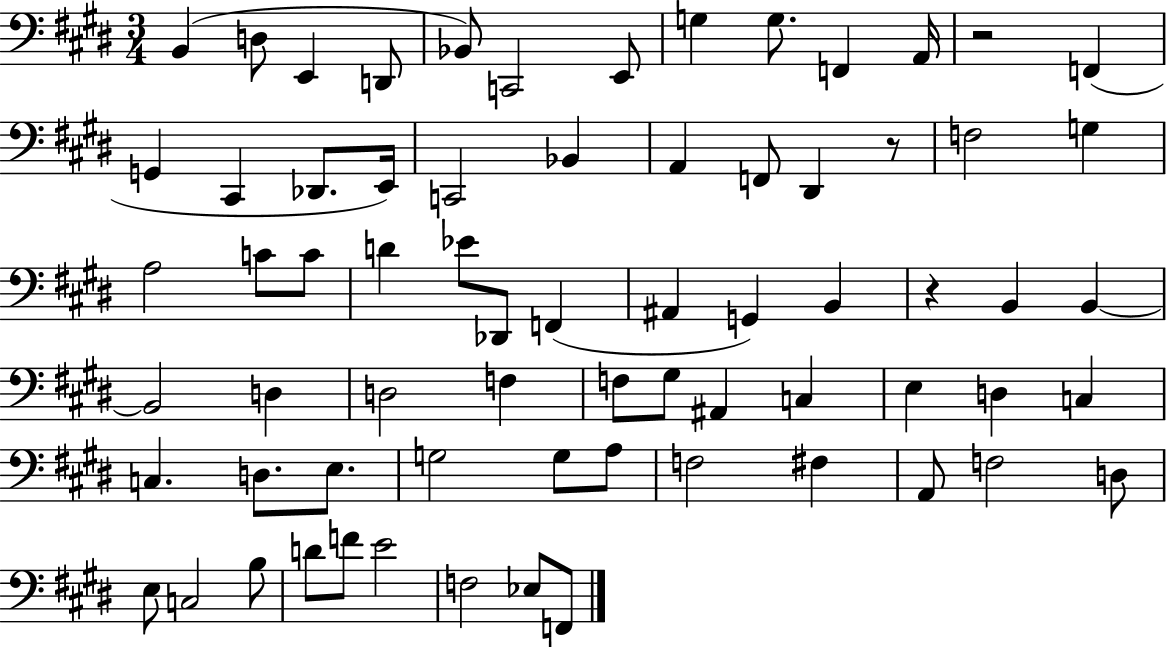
B2/q D3/e E2/q D2/e Bb2/e C2/h E2/e G3/q G3/e. F2/q A2/s R/h F2/q G2/q C#2/q Db2/e. E2/s C2/h Bb2/q A2/q F2/e D#2/q R/e F3/h G3/q A3/h C4/e C4/e D4/q Eb4/e Db2/e F2/q A#2/q G2/q B2/q R/q B2/q B2/q B2/h D3/q D3/h F3/q F3/e G#3/e A#2/q C3/q E3/q D3/q C3/q C3/q. D3/e. E3/e. G3/h G3/e A3/e F3/h F#3/q A2/e F3/h D3/e E3/e C3/h B3/e D4/e F4/e E4/h F3/h Eb3/e F2/e